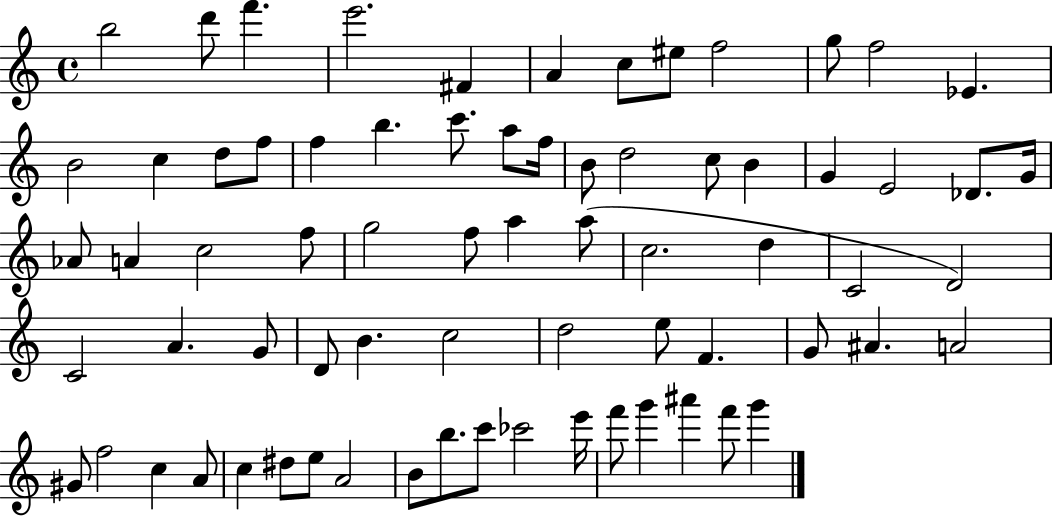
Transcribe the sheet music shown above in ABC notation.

X:1
T:
M:C
L:1/8
K:C
b4 d' f'3 | e'6 ^F2 | A2 c ^e f4 | g f4 _E3 |
B4 c2 d f | f2 b3 c'3/2 a f/2 | B d4 c B2 | G2 E4 _D3/2 G/2 |
_A =A2 c4 f | g4 f a2 (a | c6 d2 | C4 D4) |
C4 A3 G | D B3 c4 | d4 e F3 | G ^A3 =A4 |
^G f4 c2 A | c2 ^d e A4 | B b3/2 c' _c'4 e'/2 | f' g'2 ^a'2 f' g'2 |]